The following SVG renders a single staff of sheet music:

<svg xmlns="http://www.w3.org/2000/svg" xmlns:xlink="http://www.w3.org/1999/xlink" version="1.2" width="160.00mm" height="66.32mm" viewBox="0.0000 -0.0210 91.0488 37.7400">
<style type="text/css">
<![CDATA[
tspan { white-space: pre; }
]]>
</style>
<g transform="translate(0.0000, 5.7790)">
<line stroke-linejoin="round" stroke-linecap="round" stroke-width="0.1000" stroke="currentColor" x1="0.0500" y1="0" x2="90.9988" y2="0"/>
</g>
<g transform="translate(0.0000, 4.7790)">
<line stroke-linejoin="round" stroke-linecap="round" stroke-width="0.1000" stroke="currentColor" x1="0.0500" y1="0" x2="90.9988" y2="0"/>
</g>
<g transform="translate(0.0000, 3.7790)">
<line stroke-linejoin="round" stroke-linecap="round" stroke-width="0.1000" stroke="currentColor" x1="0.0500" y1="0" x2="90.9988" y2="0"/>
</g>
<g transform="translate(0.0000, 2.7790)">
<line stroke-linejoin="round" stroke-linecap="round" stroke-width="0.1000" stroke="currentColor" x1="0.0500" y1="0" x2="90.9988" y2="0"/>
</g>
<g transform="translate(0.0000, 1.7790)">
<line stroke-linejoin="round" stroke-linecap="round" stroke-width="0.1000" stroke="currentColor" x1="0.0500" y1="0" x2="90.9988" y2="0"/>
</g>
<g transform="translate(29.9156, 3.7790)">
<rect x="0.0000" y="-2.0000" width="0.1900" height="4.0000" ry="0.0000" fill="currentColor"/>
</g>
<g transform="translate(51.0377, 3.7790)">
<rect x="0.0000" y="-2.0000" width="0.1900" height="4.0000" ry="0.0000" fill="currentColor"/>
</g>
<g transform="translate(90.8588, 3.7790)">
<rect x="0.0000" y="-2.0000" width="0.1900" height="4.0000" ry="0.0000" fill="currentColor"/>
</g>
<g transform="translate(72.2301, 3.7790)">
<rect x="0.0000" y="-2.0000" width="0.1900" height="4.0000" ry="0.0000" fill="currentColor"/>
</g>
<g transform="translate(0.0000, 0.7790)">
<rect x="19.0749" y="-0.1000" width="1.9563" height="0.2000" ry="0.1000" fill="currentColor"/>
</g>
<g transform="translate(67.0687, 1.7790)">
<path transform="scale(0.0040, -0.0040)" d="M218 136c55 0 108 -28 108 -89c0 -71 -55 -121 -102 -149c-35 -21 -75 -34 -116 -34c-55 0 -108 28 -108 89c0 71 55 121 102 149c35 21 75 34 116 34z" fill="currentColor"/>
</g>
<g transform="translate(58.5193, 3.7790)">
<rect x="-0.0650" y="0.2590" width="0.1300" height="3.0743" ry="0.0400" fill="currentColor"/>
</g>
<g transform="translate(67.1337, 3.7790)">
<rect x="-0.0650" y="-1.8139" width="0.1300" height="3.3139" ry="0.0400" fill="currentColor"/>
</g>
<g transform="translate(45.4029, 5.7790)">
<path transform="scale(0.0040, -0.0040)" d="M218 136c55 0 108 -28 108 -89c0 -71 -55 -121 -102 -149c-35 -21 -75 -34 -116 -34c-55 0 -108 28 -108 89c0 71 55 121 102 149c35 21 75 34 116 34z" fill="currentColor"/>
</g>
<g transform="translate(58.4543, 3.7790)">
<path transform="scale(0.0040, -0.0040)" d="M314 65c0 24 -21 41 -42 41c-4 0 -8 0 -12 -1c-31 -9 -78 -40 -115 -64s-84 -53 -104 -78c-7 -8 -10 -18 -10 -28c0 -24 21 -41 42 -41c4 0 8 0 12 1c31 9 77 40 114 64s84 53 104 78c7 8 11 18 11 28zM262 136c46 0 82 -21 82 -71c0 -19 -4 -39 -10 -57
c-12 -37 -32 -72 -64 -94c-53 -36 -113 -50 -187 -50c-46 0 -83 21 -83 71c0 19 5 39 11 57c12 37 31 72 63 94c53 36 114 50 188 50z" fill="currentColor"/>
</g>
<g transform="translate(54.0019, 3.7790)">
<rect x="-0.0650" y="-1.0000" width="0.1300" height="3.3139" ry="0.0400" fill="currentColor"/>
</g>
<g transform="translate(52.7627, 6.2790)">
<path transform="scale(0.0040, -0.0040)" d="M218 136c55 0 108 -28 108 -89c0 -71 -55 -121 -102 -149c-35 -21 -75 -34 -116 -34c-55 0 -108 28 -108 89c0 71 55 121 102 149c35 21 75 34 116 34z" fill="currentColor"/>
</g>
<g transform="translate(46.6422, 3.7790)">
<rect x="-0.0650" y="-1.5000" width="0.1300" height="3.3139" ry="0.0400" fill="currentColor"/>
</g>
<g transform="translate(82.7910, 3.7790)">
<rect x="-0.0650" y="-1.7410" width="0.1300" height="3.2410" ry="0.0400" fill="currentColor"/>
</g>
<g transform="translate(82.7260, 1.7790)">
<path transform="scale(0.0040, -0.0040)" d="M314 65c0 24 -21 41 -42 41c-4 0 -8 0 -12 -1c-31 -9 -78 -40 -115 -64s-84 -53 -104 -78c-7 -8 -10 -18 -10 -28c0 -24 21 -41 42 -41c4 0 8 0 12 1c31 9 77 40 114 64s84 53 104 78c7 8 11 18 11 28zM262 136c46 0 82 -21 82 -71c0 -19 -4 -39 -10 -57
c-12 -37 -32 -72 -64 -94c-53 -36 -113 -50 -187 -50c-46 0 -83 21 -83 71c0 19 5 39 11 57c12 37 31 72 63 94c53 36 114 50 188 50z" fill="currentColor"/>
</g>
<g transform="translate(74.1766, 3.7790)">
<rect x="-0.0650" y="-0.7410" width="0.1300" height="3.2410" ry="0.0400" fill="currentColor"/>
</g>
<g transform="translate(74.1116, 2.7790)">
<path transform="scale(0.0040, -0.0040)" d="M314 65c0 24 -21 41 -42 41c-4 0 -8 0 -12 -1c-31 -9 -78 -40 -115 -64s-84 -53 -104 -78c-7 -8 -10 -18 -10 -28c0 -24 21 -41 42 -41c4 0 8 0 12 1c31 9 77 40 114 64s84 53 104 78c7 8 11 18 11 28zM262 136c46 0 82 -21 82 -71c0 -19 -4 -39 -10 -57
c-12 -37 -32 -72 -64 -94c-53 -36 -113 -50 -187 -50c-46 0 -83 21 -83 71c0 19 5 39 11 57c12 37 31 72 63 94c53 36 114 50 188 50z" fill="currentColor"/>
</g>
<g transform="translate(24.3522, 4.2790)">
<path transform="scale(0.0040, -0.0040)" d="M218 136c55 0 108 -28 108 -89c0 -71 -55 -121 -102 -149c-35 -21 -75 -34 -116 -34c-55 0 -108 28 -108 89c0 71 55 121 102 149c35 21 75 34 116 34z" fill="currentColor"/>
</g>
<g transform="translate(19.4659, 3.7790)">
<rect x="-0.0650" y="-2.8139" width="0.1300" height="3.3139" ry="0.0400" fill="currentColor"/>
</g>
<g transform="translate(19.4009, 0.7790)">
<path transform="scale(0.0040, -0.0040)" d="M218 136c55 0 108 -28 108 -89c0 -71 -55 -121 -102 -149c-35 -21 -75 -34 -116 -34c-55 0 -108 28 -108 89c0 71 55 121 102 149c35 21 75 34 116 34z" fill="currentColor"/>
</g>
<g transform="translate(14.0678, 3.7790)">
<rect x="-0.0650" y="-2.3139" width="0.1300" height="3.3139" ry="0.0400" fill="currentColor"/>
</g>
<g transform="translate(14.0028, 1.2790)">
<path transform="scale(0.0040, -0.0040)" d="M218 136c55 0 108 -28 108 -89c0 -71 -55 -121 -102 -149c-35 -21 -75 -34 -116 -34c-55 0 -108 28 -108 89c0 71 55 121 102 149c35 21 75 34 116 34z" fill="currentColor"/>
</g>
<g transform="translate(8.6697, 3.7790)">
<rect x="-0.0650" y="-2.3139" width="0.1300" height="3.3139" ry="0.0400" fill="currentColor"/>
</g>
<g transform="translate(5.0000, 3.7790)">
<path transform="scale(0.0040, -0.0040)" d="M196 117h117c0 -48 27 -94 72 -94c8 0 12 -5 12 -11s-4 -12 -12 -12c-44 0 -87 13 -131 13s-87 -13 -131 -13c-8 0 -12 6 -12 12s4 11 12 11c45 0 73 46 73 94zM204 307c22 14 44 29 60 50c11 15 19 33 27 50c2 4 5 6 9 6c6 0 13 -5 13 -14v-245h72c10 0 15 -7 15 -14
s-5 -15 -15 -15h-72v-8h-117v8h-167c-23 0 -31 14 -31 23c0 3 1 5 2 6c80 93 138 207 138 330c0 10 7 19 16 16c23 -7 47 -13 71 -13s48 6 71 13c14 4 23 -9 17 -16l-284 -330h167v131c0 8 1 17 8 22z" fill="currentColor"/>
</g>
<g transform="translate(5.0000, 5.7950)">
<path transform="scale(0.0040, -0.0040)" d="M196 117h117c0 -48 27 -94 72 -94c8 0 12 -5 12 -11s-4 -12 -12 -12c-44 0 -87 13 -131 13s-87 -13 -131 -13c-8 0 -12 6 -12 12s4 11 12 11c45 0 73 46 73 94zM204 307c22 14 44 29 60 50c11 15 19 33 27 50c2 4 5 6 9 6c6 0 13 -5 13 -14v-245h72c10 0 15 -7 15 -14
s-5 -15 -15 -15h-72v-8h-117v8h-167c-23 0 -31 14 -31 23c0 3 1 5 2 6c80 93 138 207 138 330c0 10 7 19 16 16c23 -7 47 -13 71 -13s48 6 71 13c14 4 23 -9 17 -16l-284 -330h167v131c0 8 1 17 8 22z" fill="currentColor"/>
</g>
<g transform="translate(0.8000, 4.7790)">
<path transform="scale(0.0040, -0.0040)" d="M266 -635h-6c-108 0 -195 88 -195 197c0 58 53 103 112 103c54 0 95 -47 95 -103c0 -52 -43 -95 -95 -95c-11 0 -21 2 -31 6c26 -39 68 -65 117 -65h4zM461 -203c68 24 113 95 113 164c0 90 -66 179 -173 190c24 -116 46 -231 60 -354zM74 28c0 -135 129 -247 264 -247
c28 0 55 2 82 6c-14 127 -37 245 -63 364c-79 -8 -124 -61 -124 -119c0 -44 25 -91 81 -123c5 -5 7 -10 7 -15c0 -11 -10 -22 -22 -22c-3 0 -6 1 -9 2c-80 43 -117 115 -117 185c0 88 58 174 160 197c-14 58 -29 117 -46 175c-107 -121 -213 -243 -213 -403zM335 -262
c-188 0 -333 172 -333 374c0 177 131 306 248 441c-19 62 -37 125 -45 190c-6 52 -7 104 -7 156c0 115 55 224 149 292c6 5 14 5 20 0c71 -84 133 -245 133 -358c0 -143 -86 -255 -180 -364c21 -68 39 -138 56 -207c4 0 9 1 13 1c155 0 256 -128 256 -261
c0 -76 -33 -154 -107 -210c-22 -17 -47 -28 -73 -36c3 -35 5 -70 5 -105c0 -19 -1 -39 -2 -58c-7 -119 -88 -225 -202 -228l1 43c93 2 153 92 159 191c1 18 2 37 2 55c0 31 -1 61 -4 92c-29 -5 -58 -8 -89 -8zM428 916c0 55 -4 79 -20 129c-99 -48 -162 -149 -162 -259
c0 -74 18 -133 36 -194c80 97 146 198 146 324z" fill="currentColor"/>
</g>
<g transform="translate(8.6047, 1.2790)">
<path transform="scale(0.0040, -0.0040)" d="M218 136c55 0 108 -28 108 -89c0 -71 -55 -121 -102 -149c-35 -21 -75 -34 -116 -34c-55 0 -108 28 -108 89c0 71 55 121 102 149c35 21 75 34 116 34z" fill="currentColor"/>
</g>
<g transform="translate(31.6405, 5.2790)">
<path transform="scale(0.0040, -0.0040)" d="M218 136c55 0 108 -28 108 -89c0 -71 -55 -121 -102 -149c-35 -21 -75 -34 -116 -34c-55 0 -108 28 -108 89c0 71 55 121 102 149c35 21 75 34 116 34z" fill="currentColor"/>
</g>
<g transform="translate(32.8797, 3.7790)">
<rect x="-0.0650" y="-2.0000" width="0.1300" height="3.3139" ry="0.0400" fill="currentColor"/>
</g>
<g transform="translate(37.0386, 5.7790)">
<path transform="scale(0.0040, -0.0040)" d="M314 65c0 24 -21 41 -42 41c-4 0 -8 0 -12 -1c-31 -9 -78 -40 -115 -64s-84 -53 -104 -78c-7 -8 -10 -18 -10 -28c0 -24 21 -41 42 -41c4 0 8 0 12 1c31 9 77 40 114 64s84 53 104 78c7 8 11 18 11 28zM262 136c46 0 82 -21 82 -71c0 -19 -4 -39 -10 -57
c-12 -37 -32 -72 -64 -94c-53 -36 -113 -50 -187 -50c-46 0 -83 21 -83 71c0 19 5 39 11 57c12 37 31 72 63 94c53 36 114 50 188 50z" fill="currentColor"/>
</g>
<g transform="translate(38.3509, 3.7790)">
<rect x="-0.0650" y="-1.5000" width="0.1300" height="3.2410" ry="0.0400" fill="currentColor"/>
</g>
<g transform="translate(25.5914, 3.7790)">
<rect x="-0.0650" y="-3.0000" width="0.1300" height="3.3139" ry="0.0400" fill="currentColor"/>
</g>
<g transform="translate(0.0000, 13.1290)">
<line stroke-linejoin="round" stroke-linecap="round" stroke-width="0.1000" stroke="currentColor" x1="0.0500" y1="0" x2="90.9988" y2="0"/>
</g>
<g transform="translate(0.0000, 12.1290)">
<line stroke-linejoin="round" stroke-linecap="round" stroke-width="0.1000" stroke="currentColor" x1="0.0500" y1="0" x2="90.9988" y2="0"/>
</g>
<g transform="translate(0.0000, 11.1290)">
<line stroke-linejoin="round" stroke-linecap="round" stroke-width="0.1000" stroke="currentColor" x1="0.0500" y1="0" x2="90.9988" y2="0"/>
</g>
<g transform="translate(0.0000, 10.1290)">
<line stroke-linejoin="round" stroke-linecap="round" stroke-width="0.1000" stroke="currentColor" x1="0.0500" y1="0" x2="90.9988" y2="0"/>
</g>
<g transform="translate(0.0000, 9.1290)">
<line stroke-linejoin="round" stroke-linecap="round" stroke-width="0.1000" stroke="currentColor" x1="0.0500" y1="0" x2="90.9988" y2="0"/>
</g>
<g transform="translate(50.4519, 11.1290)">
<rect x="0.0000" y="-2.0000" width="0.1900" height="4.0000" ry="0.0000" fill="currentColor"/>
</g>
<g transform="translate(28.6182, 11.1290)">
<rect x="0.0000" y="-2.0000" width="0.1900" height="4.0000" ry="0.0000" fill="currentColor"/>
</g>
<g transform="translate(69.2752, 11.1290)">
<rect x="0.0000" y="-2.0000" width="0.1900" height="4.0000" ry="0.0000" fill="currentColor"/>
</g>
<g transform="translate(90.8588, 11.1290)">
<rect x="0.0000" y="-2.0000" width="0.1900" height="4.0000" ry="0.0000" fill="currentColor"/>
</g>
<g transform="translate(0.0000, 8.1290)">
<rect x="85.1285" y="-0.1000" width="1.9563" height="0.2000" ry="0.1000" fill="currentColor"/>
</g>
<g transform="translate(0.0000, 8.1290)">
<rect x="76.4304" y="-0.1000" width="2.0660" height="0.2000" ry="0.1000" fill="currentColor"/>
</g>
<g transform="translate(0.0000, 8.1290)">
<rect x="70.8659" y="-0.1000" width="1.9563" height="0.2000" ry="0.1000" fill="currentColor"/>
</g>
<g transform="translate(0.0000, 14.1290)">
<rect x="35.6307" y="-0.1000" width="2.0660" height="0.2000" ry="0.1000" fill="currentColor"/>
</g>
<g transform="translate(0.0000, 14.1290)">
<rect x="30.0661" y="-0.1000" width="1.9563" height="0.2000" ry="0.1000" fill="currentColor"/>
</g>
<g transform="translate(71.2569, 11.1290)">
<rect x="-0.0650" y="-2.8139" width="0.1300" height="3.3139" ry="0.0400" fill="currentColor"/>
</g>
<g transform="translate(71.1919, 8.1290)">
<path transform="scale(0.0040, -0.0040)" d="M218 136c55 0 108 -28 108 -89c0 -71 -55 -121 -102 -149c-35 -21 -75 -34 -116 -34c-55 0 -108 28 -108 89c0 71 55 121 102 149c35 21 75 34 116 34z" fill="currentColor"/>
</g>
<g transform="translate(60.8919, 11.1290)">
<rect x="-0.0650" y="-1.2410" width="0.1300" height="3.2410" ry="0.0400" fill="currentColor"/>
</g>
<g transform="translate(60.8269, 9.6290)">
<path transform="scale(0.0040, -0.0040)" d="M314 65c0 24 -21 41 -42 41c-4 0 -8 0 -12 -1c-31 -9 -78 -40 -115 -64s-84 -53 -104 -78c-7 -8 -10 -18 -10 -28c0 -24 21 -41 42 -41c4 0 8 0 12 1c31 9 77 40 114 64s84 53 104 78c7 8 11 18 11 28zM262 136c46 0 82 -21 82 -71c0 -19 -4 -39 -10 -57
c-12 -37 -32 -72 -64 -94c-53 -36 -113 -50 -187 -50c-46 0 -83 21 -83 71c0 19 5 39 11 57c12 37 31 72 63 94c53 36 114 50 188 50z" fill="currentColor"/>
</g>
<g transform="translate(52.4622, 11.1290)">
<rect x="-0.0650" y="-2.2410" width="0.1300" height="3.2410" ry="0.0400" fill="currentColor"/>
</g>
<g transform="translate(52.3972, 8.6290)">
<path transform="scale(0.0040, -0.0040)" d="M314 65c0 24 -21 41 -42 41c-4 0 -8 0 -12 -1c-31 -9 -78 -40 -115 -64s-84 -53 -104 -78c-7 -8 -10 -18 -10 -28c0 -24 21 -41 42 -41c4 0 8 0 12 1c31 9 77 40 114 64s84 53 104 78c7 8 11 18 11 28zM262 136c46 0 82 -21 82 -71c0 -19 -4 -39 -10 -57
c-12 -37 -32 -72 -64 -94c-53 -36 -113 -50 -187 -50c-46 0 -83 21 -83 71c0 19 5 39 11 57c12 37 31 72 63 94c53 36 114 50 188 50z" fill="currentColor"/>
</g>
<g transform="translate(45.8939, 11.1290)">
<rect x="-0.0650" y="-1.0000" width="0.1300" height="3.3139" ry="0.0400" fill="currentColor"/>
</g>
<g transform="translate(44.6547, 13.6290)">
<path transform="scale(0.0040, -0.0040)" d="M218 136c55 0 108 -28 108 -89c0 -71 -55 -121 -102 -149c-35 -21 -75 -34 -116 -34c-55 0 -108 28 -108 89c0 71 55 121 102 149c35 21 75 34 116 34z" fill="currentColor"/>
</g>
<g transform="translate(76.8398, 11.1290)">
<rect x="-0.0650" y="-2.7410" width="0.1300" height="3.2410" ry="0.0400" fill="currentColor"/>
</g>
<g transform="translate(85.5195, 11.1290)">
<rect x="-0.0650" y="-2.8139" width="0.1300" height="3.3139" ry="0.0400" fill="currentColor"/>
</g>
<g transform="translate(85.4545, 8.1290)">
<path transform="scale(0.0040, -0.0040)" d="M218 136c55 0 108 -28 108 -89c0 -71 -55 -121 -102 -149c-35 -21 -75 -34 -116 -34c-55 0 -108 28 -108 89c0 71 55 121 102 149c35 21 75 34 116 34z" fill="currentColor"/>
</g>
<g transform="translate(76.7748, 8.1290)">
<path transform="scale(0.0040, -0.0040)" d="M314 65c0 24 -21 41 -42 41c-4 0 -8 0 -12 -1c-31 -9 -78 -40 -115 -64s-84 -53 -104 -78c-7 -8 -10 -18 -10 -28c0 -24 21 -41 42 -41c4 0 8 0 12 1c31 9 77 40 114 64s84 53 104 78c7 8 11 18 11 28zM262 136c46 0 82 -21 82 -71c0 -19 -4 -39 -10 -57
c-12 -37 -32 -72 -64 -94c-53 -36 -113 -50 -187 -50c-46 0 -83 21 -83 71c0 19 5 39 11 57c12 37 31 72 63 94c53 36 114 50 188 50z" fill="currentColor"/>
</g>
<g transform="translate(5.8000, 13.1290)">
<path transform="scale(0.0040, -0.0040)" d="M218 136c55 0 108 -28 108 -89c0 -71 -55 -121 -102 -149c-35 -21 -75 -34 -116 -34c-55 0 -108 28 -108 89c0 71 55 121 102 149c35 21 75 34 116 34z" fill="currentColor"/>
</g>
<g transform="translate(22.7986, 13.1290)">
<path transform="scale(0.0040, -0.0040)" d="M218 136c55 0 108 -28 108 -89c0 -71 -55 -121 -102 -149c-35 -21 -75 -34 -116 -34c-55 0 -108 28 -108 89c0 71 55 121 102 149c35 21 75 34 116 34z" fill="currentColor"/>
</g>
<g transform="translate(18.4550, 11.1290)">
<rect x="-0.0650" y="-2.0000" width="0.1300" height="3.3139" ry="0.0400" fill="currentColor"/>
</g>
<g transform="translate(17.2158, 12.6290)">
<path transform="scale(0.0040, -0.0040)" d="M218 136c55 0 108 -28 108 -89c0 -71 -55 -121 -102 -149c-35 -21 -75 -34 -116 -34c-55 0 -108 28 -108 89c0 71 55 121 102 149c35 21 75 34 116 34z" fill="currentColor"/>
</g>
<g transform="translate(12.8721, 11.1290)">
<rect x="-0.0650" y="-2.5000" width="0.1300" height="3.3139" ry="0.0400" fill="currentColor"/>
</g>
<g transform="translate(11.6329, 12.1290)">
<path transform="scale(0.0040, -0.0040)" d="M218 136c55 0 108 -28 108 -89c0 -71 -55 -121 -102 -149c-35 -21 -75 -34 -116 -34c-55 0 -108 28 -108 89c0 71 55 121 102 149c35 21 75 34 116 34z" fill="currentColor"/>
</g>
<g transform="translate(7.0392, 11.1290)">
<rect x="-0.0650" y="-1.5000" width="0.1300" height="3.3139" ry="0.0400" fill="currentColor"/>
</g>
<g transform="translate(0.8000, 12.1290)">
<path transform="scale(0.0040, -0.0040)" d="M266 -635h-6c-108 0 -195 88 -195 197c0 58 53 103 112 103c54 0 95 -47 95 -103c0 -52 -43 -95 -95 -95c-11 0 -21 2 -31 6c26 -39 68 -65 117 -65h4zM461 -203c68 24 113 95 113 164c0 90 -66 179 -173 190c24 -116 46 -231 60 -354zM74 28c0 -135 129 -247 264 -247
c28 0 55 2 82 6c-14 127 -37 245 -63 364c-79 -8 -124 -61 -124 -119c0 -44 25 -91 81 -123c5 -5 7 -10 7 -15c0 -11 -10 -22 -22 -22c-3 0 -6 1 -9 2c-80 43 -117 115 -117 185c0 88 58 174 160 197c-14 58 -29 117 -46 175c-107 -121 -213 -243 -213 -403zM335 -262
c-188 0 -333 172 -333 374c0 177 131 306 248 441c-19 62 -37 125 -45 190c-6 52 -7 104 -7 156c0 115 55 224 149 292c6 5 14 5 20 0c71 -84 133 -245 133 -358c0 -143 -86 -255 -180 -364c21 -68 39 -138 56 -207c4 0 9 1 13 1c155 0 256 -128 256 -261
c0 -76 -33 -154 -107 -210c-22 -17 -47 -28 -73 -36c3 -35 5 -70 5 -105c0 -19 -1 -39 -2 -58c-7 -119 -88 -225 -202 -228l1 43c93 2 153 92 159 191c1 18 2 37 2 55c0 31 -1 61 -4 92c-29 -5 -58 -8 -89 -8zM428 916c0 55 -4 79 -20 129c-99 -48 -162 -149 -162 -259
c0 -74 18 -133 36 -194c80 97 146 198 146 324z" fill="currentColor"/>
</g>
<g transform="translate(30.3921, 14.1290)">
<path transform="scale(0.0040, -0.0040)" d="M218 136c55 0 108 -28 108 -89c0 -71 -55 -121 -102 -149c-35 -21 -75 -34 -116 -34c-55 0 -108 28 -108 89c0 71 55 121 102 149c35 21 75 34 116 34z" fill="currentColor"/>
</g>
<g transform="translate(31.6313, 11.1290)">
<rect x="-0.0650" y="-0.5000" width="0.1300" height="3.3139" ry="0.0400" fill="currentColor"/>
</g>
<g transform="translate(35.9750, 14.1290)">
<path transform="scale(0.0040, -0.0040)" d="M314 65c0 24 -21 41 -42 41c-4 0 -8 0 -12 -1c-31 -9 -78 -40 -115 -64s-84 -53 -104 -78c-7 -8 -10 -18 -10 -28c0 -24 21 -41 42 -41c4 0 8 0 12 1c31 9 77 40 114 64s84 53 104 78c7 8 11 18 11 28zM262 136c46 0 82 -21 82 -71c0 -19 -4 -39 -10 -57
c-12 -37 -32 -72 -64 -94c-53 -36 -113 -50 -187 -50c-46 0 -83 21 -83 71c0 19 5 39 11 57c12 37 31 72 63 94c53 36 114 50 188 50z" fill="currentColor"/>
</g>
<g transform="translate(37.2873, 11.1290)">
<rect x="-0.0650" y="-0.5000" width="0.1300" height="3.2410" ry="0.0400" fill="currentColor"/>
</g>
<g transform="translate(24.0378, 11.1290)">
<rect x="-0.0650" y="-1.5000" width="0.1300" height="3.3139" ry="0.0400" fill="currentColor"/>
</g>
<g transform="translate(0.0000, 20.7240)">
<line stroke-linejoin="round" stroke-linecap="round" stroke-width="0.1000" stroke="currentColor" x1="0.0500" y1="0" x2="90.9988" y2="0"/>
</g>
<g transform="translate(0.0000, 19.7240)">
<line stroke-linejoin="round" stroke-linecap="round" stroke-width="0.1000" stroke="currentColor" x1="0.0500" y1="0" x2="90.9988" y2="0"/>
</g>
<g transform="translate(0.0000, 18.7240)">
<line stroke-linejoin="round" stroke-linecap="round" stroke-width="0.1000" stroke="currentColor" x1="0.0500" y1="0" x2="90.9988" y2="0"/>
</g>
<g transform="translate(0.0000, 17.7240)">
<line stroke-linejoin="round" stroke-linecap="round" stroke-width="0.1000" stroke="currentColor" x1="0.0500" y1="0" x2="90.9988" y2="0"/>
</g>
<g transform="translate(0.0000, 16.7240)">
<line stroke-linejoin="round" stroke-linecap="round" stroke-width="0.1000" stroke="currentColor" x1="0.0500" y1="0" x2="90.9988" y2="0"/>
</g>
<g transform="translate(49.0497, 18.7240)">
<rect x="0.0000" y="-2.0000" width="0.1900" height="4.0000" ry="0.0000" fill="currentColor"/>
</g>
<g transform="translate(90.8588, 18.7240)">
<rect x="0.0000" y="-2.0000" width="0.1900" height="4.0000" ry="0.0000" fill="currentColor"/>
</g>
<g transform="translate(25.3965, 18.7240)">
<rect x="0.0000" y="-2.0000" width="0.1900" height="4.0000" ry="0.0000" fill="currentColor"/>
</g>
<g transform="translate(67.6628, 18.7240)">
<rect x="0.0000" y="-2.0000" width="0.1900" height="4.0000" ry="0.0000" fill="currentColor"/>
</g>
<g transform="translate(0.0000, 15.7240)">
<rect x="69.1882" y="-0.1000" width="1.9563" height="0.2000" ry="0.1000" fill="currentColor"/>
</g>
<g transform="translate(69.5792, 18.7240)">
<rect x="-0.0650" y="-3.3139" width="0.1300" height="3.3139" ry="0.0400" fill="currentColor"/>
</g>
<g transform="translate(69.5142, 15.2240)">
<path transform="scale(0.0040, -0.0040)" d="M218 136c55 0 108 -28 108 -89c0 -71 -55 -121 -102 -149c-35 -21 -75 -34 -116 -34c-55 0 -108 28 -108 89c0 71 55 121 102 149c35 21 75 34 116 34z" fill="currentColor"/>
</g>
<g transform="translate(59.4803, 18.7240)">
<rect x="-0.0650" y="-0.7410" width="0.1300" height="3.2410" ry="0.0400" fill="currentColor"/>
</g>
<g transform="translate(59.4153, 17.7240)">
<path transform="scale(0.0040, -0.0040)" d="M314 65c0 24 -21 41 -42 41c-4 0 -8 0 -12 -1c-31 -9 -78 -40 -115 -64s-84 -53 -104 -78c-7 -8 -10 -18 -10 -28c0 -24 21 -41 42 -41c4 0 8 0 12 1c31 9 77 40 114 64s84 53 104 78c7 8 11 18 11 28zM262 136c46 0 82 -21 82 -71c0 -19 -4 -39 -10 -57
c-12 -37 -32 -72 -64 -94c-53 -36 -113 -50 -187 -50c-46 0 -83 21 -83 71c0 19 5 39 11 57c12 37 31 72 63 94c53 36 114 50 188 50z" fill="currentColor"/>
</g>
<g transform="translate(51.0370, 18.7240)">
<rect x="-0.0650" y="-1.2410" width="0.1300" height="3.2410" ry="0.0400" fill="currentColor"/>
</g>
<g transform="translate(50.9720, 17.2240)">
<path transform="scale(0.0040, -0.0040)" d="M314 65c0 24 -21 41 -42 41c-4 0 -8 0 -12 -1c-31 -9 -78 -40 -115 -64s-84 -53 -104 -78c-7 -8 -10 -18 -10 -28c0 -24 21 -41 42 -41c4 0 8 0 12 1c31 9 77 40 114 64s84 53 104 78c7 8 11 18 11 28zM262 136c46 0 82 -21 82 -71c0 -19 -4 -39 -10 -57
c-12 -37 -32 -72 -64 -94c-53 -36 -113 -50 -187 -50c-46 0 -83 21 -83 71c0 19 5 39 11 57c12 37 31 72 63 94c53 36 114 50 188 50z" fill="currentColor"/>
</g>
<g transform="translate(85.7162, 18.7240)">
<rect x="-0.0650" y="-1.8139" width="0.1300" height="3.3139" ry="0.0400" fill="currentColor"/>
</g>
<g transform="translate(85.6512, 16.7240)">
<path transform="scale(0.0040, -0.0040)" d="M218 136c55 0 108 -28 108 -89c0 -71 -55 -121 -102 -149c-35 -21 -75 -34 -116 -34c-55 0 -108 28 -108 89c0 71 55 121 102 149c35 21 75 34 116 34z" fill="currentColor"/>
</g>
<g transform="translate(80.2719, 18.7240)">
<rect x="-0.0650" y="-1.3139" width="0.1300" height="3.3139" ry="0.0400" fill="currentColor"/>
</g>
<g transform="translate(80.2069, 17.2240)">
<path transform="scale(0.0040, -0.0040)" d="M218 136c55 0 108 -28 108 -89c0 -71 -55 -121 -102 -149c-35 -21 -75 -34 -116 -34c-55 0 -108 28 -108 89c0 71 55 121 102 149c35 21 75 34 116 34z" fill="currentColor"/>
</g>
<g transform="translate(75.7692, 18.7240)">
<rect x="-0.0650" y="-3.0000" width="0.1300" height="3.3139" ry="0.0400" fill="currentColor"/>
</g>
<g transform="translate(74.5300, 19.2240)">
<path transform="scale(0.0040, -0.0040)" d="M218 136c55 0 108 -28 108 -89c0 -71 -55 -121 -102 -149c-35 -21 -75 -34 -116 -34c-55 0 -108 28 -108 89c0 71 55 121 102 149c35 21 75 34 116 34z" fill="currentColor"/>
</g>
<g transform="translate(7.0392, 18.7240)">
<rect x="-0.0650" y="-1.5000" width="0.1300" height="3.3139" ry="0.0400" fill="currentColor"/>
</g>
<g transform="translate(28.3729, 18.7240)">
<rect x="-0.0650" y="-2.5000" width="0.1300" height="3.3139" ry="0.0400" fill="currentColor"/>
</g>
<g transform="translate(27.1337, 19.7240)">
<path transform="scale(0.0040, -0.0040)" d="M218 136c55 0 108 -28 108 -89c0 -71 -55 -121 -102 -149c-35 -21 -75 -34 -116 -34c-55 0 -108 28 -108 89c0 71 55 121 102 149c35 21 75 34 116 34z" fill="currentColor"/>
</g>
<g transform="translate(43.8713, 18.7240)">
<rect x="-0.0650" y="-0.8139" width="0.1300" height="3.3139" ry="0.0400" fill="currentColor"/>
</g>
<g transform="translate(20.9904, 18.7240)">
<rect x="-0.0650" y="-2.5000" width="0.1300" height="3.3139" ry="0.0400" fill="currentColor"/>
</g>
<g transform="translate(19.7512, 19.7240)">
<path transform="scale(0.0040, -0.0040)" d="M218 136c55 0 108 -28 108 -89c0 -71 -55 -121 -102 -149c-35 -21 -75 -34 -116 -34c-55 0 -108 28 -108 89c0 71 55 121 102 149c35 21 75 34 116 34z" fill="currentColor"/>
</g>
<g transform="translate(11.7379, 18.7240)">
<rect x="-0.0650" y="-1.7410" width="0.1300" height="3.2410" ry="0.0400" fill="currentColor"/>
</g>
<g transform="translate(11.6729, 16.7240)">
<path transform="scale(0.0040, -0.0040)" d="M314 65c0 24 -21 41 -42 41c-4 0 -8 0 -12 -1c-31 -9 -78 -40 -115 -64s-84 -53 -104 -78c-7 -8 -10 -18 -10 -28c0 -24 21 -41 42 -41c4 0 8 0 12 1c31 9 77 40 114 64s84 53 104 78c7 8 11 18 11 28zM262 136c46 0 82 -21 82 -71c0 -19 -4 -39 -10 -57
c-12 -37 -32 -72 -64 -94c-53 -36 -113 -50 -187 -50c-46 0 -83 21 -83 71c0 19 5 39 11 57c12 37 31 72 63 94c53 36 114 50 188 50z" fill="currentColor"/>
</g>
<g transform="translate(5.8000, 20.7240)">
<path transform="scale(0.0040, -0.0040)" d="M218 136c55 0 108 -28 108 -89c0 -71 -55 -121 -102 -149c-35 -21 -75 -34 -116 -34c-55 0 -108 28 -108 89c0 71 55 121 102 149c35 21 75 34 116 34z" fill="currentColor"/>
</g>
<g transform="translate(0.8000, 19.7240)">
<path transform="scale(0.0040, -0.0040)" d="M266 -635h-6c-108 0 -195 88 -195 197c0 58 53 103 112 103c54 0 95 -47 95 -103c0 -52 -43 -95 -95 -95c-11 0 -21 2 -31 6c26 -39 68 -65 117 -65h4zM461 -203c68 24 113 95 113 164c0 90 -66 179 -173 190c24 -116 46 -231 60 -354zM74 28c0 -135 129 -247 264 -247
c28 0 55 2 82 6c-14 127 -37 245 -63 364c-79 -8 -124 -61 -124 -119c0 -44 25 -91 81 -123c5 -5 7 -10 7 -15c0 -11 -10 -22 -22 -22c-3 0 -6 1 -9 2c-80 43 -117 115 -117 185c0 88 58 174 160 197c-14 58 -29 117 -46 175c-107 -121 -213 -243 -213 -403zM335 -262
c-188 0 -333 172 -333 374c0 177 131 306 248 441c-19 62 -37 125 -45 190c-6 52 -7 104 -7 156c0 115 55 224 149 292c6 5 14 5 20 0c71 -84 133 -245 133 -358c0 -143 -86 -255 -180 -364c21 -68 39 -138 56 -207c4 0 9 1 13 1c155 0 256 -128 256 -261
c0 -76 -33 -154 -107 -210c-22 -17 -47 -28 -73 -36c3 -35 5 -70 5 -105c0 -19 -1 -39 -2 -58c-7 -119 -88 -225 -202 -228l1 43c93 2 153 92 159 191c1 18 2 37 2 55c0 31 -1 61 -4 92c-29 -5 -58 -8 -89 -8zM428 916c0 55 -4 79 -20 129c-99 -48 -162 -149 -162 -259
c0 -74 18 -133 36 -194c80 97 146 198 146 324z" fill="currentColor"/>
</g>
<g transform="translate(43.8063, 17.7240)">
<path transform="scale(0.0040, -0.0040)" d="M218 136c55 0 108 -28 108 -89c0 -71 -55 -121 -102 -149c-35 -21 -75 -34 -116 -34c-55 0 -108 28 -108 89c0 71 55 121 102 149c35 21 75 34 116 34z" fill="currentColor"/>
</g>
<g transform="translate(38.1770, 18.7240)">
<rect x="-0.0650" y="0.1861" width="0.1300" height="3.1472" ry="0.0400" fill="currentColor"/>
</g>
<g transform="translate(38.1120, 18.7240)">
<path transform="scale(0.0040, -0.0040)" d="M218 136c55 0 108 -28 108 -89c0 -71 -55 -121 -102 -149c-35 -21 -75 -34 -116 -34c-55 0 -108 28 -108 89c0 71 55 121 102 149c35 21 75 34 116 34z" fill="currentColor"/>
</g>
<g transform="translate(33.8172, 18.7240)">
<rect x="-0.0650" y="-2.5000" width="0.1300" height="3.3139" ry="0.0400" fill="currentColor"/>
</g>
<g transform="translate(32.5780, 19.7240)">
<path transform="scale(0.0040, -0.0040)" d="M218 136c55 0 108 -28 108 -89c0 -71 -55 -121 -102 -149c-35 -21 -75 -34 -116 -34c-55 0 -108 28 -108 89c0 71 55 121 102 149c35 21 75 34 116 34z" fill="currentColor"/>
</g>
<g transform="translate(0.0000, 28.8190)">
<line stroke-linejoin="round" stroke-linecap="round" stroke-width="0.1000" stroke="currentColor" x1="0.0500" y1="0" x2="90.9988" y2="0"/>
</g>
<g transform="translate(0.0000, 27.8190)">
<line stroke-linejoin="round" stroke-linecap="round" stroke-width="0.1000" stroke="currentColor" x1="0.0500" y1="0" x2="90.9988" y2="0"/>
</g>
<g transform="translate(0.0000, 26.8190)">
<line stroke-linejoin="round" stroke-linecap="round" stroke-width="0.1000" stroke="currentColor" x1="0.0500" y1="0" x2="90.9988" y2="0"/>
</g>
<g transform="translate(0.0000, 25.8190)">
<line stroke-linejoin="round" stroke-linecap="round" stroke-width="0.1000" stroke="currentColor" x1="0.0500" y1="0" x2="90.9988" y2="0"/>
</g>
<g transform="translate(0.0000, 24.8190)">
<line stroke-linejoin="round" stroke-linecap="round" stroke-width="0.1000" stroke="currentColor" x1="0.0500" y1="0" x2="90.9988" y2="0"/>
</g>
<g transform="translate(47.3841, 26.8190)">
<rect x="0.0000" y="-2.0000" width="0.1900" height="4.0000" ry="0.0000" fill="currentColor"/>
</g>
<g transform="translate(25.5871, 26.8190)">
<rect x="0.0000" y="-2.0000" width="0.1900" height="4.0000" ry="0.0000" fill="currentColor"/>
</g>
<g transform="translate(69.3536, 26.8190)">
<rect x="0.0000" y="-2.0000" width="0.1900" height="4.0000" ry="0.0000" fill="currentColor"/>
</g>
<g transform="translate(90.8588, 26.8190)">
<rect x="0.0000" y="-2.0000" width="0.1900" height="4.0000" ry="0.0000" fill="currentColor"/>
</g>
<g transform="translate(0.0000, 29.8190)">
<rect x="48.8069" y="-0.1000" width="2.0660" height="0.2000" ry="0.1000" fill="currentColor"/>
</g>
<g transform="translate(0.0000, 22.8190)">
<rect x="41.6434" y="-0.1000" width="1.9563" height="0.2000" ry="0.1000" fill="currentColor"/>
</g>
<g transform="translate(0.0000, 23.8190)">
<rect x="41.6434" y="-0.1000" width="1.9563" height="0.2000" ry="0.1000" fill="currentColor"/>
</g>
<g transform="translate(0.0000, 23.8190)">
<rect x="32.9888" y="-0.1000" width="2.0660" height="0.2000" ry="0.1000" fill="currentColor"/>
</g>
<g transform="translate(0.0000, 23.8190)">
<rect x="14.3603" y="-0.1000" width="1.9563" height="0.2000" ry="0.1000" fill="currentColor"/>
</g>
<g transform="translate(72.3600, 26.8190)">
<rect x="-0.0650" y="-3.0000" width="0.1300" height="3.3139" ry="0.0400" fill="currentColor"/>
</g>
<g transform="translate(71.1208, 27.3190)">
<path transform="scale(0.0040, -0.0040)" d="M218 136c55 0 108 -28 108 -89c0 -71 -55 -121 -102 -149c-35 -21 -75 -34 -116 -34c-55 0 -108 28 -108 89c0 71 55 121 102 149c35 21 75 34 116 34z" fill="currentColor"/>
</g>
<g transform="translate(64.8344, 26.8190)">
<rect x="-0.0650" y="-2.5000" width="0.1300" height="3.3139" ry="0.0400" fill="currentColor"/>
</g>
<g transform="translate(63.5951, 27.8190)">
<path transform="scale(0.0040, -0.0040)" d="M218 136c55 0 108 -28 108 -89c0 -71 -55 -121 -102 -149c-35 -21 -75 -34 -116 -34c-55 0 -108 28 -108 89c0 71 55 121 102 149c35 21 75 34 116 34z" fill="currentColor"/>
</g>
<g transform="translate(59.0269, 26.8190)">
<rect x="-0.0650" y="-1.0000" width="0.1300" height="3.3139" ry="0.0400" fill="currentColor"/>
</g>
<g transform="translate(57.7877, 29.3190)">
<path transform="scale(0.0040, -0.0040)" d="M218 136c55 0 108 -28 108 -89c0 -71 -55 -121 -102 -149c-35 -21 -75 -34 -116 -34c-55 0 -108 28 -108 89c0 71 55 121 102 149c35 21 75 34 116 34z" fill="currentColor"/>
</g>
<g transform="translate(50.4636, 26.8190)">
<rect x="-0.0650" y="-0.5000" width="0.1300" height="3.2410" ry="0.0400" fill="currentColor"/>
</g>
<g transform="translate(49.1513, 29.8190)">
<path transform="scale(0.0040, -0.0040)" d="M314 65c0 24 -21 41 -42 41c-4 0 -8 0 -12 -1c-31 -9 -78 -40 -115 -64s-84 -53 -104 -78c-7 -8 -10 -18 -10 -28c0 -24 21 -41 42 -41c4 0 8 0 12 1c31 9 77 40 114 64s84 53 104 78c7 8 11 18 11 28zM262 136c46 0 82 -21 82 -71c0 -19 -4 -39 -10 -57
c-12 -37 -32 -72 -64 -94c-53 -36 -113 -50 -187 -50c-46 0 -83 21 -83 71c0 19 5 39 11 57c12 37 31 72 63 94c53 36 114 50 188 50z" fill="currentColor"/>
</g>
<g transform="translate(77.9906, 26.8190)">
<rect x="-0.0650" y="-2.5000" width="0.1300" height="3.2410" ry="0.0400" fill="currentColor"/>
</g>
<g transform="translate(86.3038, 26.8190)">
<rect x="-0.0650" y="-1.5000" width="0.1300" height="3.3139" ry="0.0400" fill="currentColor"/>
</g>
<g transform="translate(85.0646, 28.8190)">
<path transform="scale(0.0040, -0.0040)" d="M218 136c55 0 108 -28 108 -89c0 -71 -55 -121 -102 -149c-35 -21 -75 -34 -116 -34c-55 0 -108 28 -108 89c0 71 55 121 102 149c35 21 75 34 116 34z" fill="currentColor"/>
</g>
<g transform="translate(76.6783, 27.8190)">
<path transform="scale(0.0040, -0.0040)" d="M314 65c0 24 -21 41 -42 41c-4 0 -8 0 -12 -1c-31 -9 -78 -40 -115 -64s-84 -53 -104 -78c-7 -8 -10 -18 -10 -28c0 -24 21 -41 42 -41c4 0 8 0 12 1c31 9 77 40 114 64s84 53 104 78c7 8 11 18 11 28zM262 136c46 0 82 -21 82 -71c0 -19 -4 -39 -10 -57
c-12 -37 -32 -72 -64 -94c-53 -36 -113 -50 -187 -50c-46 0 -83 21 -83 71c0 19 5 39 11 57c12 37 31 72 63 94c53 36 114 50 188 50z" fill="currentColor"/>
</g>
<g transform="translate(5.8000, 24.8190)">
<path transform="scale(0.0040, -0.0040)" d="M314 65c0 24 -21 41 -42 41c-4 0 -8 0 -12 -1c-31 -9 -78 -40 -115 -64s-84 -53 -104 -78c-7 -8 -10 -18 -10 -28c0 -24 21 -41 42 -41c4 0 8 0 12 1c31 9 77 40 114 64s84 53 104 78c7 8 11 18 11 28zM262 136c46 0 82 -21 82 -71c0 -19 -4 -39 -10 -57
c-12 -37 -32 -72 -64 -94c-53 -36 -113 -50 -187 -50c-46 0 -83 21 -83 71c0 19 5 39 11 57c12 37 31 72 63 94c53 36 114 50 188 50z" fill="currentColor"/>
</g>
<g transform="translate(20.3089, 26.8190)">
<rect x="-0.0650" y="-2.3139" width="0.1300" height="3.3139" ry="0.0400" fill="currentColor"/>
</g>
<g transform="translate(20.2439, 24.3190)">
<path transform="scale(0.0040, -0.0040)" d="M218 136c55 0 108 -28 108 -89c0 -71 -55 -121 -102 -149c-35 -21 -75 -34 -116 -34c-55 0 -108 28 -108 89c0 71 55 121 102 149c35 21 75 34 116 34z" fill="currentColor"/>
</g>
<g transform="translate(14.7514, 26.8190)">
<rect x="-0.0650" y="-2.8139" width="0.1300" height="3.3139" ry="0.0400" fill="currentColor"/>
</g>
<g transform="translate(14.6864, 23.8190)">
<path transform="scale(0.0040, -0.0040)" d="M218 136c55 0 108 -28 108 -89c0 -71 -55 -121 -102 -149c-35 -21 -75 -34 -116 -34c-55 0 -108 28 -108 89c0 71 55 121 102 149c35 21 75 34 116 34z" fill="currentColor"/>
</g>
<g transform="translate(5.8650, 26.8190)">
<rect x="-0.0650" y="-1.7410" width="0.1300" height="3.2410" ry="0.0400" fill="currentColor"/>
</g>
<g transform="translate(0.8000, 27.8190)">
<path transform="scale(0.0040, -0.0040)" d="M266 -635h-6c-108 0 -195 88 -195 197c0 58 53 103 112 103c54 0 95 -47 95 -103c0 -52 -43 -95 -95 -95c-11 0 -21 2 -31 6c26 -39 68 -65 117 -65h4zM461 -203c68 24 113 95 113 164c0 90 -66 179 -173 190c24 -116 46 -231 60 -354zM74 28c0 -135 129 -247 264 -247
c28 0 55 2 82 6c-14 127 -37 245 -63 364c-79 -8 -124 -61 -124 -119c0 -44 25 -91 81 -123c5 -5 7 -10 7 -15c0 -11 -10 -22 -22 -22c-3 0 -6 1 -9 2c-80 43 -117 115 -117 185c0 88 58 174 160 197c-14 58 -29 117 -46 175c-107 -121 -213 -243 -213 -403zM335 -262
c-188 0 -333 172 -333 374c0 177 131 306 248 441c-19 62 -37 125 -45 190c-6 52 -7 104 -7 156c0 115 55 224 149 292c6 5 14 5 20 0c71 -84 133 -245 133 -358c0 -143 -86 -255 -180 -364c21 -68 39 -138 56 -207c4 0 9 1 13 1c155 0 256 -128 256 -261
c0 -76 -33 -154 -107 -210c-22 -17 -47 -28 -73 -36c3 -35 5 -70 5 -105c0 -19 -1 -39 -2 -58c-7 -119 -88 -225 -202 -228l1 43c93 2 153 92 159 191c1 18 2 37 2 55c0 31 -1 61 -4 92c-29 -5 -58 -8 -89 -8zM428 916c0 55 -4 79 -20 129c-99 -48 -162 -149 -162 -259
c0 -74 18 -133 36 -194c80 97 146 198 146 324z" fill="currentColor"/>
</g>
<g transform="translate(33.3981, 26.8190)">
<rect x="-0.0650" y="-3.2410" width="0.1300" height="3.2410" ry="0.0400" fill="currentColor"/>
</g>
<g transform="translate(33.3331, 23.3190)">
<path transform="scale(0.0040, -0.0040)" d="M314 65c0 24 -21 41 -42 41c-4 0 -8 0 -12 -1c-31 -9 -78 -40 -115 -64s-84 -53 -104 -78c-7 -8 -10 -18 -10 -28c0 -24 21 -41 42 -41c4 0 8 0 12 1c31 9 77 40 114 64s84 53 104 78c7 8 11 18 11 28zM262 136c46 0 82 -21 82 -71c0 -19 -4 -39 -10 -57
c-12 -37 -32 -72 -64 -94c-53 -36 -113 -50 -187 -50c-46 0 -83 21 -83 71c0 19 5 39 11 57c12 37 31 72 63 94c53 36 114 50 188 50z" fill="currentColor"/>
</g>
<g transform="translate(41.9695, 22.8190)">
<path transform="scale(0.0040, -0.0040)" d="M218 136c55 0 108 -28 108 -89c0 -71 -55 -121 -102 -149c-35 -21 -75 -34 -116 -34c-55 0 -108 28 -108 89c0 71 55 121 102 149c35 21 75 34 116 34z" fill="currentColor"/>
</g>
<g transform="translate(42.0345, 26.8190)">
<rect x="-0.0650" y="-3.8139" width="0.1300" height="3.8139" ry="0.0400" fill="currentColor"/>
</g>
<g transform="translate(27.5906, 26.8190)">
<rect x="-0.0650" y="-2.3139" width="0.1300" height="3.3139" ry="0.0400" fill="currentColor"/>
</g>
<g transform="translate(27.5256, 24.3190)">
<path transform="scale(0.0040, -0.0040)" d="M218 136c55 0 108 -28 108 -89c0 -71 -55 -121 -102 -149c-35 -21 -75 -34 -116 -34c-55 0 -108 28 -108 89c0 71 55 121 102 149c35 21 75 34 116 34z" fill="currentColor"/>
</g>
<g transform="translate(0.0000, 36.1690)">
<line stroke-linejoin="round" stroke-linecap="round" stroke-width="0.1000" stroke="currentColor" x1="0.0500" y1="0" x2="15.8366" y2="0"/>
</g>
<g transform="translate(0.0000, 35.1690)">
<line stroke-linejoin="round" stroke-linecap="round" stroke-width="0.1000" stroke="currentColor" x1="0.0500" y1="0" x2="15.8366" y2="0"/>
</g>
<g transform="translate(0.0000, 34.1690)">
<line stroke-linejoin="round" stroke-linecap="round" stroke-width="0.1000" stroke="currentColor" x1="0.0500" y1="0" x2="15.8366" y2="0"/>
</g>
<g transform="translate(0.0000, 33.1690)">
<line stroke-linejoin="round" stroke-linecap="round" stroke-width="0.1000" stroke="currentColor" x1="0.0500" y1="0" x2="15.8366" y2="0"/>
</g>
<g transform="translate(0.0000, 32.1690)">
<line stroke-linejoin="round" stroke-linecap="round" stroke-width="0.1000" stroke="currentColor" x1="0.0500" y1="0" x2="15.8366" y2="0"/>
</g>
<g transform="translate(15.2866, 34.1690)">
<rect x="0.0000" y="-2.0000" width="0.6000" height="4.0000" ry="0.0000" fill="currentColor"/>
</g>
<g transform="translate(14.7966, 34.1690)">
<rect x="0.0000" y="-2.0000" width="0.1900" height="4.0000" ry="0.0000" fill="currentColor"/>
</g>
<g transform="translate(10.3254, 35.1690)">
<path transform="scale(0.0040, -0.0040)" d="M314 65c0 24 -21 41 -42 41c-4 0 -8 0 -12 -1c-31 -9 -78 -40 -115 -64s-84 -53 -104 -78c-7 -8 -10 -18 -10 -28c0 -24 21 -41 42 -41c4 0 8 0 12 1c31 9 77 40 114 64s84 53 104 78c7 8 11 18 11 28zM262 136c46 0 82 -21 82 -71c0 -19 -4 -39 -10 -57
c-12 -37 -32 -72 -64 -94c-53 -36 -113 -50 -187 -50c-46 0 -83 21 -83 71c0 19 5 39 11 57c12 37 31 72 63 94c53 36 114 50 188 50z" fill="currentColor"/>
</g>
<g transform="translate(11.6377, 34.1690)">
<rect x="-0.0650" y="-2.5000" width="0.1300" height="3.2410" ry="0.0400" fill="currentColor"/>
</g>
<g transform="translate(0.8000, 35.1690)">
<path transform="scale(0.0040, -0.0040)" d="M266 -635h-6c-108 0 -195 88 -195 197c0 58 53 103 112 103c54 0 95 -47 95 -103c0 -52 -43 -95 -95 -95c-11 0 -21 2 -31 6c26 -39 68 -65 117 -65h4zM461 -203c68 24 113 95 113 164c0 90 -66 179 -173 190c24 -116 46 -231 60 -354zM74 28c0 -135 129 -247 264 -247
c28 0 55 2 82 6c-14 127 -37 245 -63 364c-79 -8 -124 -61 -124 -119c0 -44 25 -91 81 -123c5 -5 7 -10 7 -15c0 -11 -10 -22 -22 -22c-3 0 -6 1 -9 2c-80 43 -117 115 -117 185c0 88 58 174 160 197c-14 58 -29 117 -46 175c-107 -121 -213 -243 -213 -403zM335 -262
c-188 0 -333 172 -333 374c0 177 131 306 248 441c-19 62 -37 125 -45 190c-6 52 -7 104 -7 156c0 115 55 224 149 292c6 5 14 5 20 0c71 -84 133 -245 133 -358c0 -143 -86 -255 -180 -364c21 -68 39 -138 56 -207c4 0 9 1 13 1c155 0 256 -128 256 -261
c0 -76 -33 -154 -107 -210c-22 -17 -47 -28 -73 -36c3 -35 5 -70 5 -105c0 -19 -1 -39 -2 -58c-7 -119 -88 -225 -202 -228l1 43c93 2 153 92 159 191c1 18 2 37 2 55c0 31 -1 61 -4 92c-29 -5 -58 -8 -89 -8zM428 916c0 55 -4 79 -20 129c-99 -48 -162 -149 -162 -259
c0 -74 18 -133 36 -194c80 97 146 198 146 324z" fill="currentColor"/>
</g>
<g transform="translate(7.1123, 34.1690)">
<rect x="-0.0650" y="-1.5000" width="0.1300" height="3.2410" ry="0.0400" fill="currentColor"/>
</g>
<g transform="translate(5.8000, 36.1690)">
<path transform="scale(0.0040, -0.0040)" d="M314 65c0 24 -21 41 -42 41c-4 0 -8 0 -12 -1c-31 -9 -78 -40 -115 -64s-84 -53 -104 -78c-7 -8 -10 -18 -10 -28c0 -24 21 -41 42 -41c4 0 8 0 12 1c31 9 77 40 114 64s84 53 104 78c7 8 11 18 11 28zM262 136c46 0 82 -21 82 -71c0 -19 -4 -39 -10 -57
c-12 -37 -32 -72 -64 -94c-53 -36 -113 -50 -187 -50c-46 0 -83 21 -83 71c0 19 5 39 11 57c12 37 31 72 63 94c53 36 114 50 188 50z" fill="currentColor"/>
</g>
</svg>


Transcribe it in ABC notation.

X:1
T:
M:4/4
L:1/8
K:C
g2 g2 a2 A2 | F2 E4 E2 | D2 B4 f2 | d4 f4 |
E2 G2 F2 E2 | C2 C4 D2 | g4 e4 | a2 a4 a2 |
E2 f4 G2 | G2 G2 B2 d2 | e4 d4 | b2 A2 e2 f2 |
f4 a2 g2 | g2 b4 c'2 | C4 D2 G2 | A2 G4 E2 |
E4 G4 |]